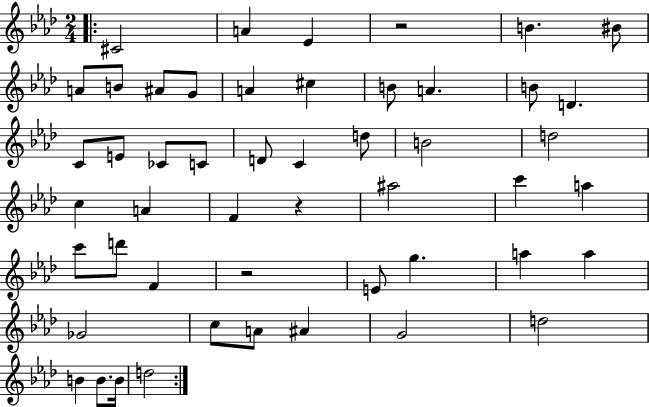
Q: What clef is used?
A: treble